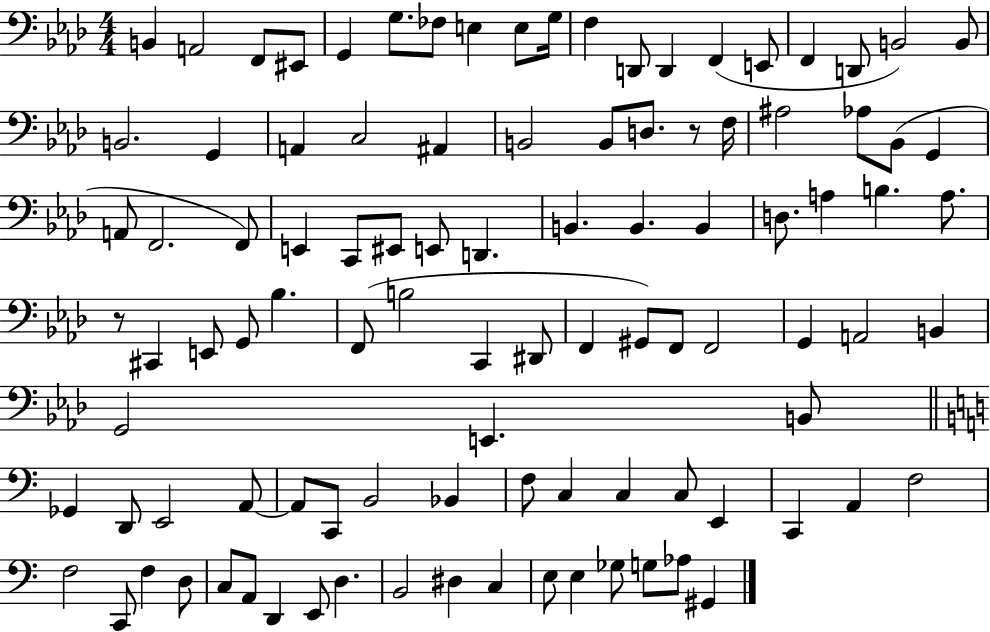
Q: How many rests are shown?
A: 2